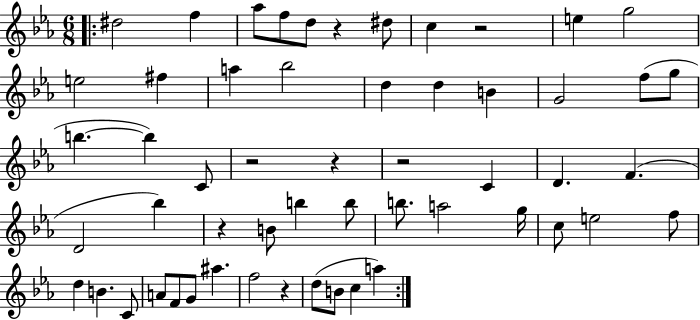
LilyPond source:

{
  \clef treble
  \numericTimeSignature
  \time 6/8
  \key ees \major
  \repeat volta 2 { \bar ".|:" dis''2 f''4 | aes''8 f''8 d''8 r4 dis''8 | c''4 r2 | e''4 g''2 | \break e''2 fis''4 | a''4 bes''2 | d''4 d''4 b'4 | g'2 f''8( g''8 | \break b''4.~ b''4) c'8 | r2 r4 | r2 c'4 | d'4. f'4.( | \break d'2 bes''4) | r4 b'8 b''4 b''8 | b''8. a''2 g''16 | c''8 e''2 f''8 | \break d''4 b'4. c'8 | a'8 f'8 g'8 ais''4. | f''2 r4 | d''8( b'8 c''4 a''4) | \break }
}